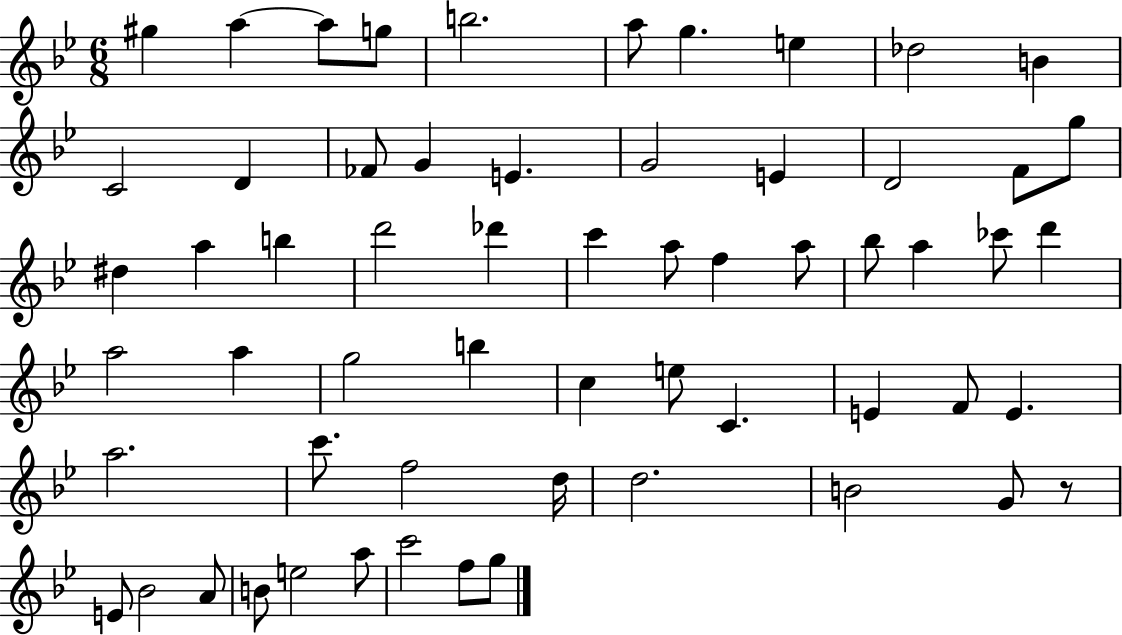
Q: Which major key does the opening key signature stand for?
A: Bb major